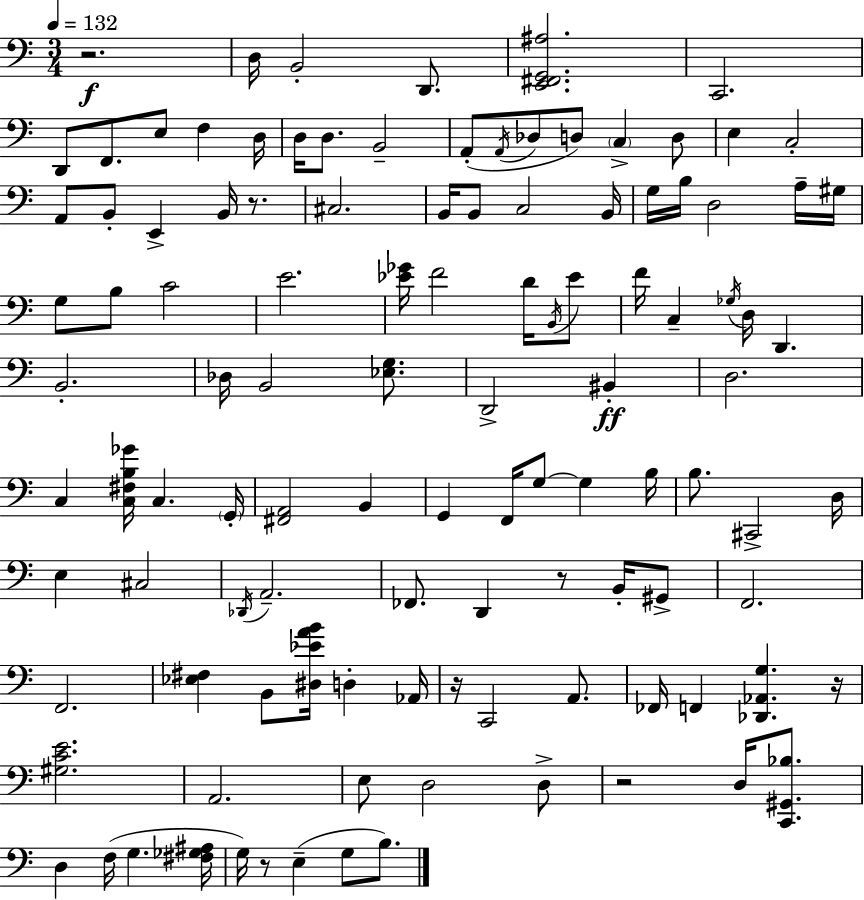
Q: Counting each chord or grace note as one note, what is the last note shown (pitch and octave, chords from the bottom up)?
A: B3